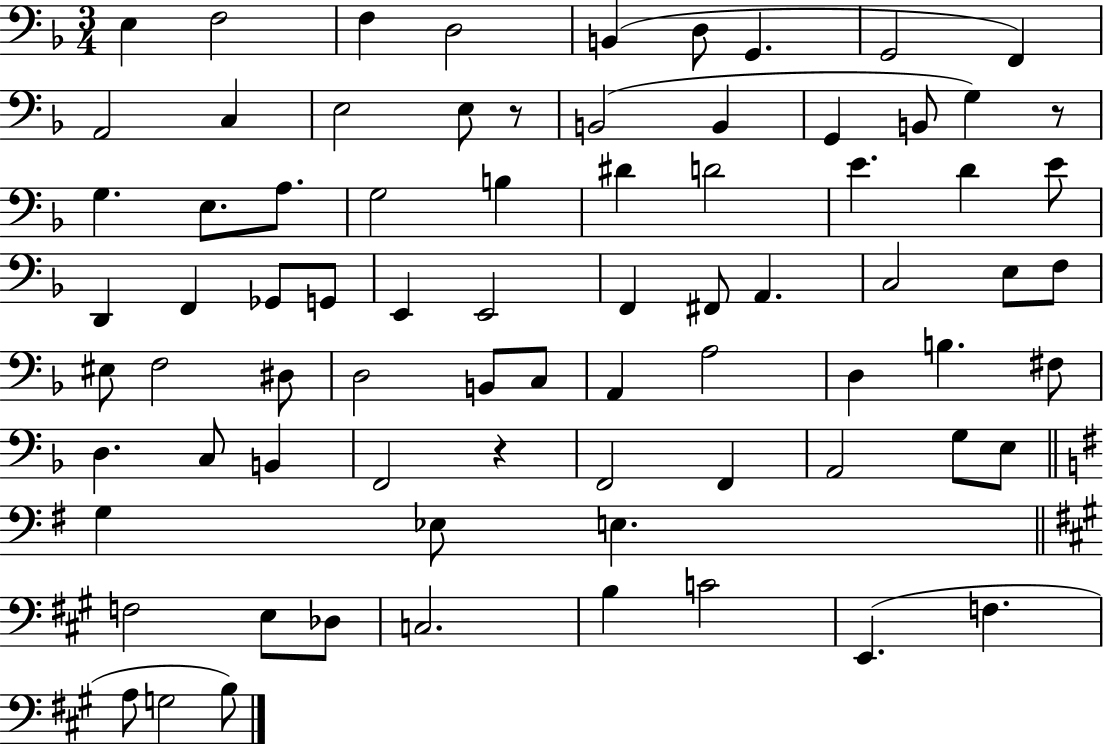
{
  \clef bass
  \numericTimeSignature
  \time 3/4
  \key f \major
  e4 f2 | f4 d2 | b,4( d8 g,4. | g,2 f,4) | \break a,2 c4 | e2 e8 r8 | b,2( b,4 | g,4 b,8 g4) r8 | \break g4. e8. a8. | g2 b4 | dis'4 d'2 | e'4. d'4 e'8 | \break d,4 f,4 ges,8 g,8 | e,4 e,2 | f,4 fis,8 a,4. | c2 e8 f8 | \break eis8 f2 dis8 | d2 b,8 c8 | a,4 a2 | d4 b4. fis8 | \break d4. c8 b,4 | f,2 r4 | f,2 f,4 | a,2 g8 e8 | \break \bar "||" \break \key g \major g4 ees8 e4. | \bar "||" \break \key a \major f2 e8 des8 | c2. | b4 c'2 | e,4.( f4. | \break a8 g2 b8) | \bar "|."
}